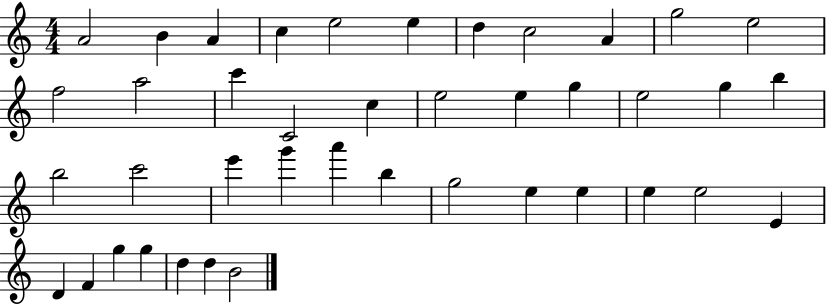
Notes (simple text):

A4/h B4/q A4/q C5/q E5/h E5/q D5/q C5/h A4/q G5/h E5/h F5/h A5/h C6/q C4/h C5/q E5/h E5/q G5/q E5/h G5/q B5/q B5/h C6/h E6/q G6/q A6/q B5/q G5/h E5/q E5/q E5/q E5/h E4/q D4/q F4/q G5/q G5/q D5/q D5/q B4/h